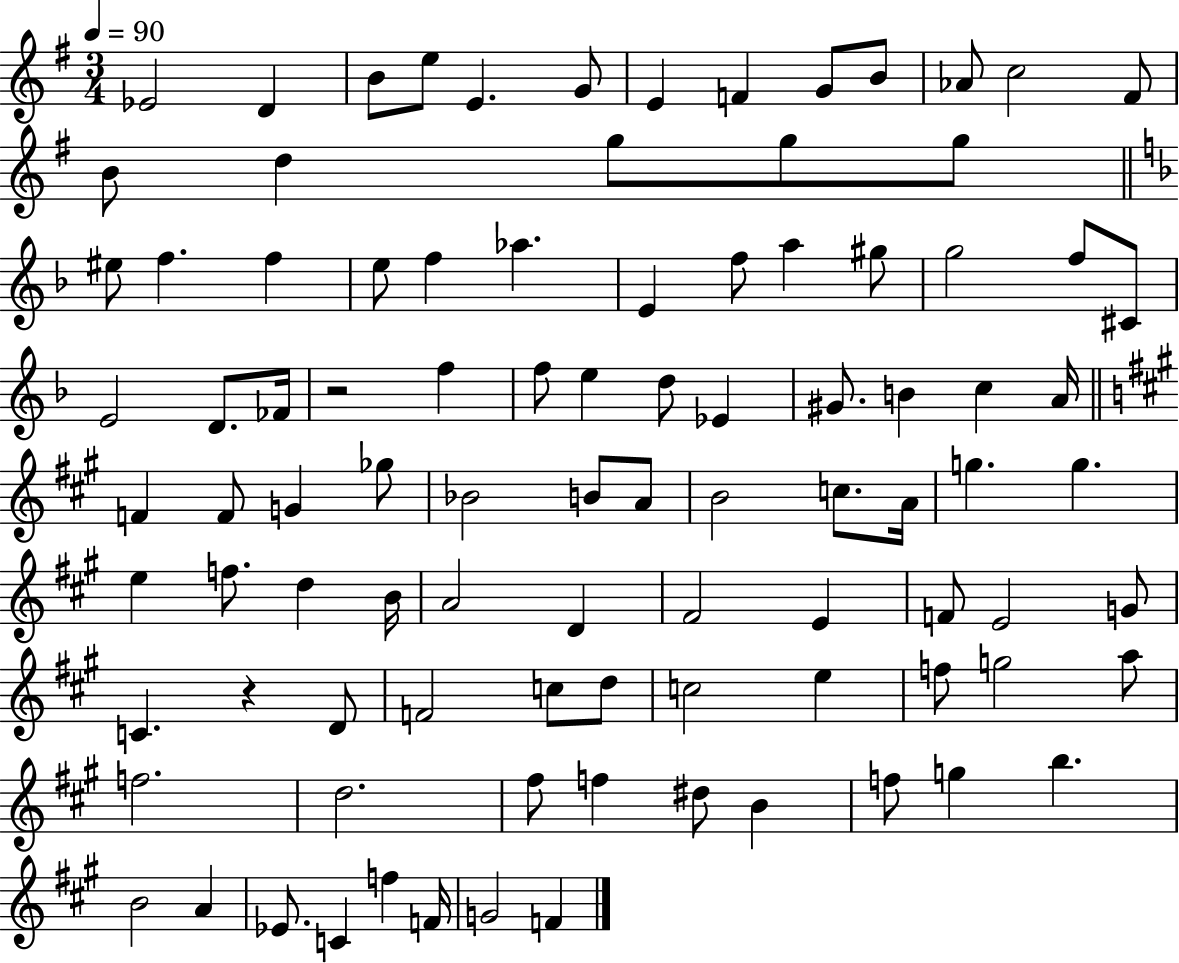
{
  \clef treble
  \numericTimeSignature
  \time 3/4
  \key g \major
  \tempo 4 = 90
  ees'2 d'4 | b'8 e''8 e'4. g'8 | e'4 f'4 g'8 b'8 | aes'8 c''2 fis'8 | \break b'8 d''4 g''8 g''8 g''8 | \bar "||" \break \key d \minor eis''8 f''4. f''4 | e''8 f''4 aes''4. | e'4 f''8 a''4 gis''8 | g''2 f''8 cis'8 | \break e'2 d'8. fes'16 | r2 f''4 | f''8 e''4 d''8 ees'4 | gis'8. b'4 c''4 a'16 | \break \bar "||" \break \key a \major f'4 f'8 g'4 ges''8 | bes'2 b'8 a'8 | b'2 c''8. a'16 | g''4. g''4. | \break e''4 f''8. d''4 b'16 | a'2 d'4 | fis'2 e'4 | f'8 e'2 g'8 | \break c'4. r4 d'8 | f'2 c''8 d''8 | c''2 e''4 | f''8 g''2 a''8 | \break f''2. | d''2. | fis''8 f''4 dis''8 b'4 | f''8 g''4 b''4. | \break b'2 a'4 | ees'8. c'4 f''4 f'16 | g'2 f'4 | \bar "|."
}